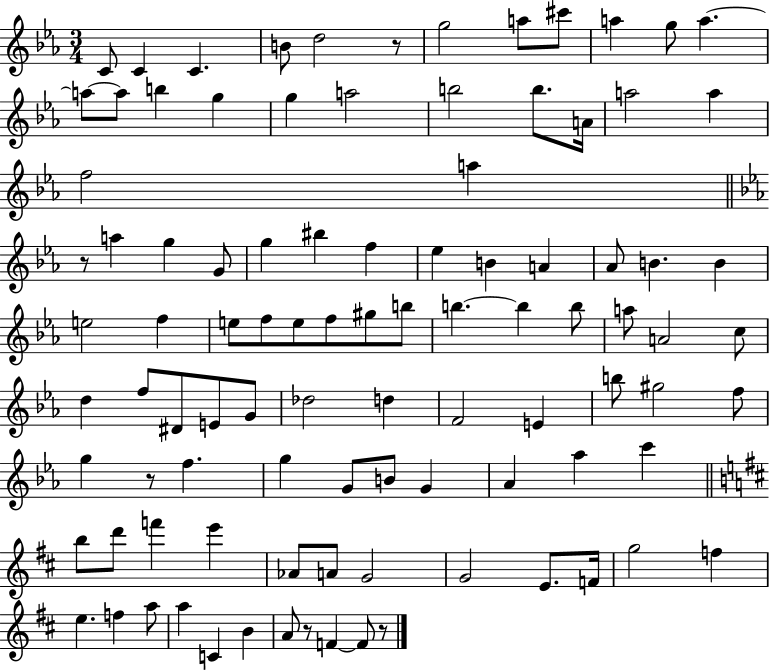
X:1
T:
M:3/4
L:1/8
K:Eb
C C2 C3 | =B d4 z | g4 =a ^c' | =a2 g =a3- |
=a- =a =b2 g2 | g2 =a4 | =b4 =b3/2 =A/2 | =a4 =a2 |
f4 =a2 ||
K:Cm
z =a2 g2 G | g2 ^b2 f2 | e2 =B2 =A2 | A =B3 =B2 |
=e4 f2 | =e f =e f ^g =b | =b3- =b2 =b | =a =A4 c |
d2 f ^D =E G | _d4 =d2 | F4 =E2 | =b ^g4 f |
g2 z f3 | g2 G =B G2 | A2 a2 c'2 ||
K:Bm
b d' =f'2 e'2 | _A =A G4 | G4 E3/2 =F/2 | g4 =f2 |
e3 =f2 a | a2 =C2 B2 | A z =F2- =F z |]